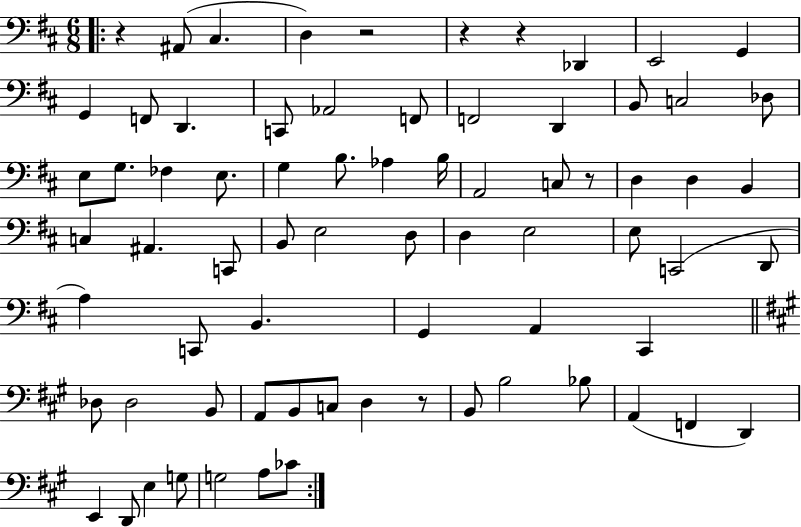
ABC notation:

X:1
T:
M:6/8
L:1/8
K:D clef=bass
|: z2 (^A,, C,3 | D,2) z4 | z2 z2 _D,,2 | E,,4 G,,2 |
G,,2 =F,, D,,3 | =C,, _A,,4 =F,, | =F,,4 D,,2 | B,, =C,4 _D, |
E, G,3/2 _F,2 E,3/2 | G,2 B,3/2 _A,2 B,/2 | A,,4 =C, z | D,2 D,2 B,,2 |
=C,2 ^A,,3 =C,, | B,, E,4 D, | D,2 E,4 | E, (=C,,4 D,, |
A,2) =C,, B,,3 | G,,2 A,,2 C,,2 ||
K:A clef=bass
_D, _D,4 B,, | A,, B,, =C, D,2 z | B,, B,4 _B, | (A,,2 =F,,2 D,,2) |
E,,2 D,, E,2 =G, | =G,4 A, _C :|